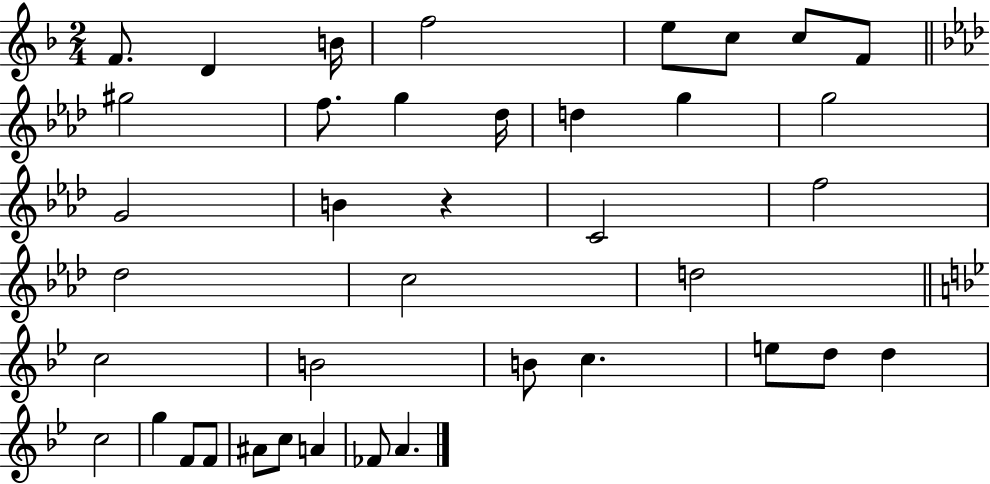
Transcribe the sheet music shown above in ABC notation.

X:1
T:
M:2/4
L:1/8
K:F
F3/2 D2 =B/2 | f4 | e c c F ||
K:Fm
^g4 | f3/2 g2 d/2 | =d2 g2 | g4 |
G4 | =B2 z2 | C4 | f4 |
d4 | c4 | =d4 ||
K:Gm
c4 | =B4 | =B c3 | =e d d2 |
c4 | g2 F F | ^A c =A2 | _F A3 |]